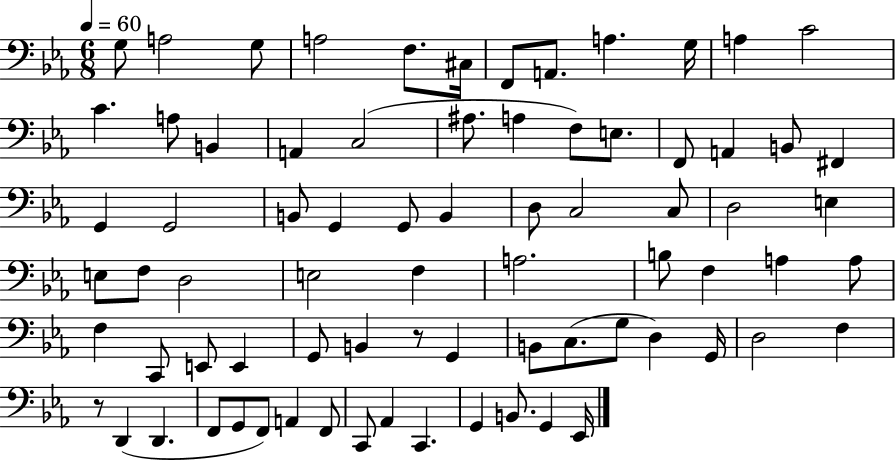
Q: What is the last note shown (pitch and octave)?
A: Eb2